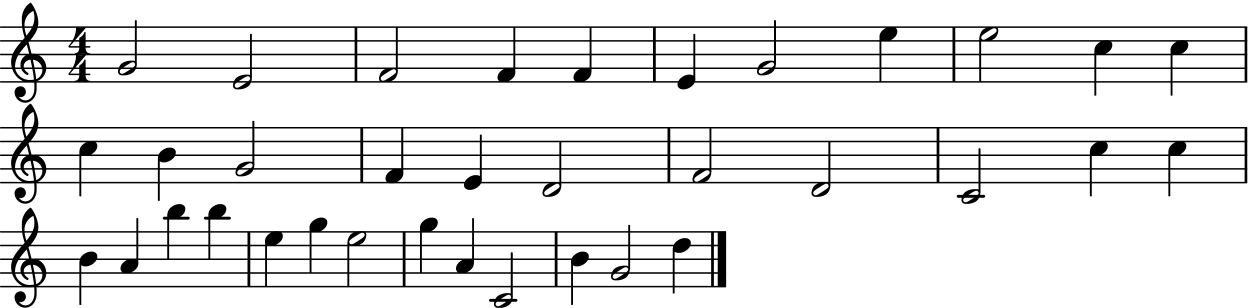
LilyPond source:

{
  \clef treble
  \numericTimeSignature
  \time 4/4
  \key c \major
  g'2 e'2 | f'2 f'4 f'4 | e'4 g'2 e''4 | e''2 c''4 c''4 | \break c''4 b'4 g'2 | f'4 e'4 d'2 | f'2 d'2 | c'2 c''4 c''4 | \break b'4 a'4 b''4 b''4 | e''4 g''4 e''2 | g''4 a'4 c'2 | b'4 g'2 d''4 | \break \bar "|."
}